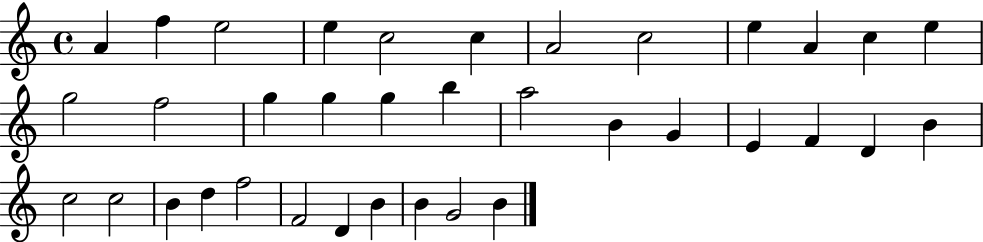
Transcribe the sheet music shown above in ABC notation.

X:1
T:
M:C
L:1/8
K:C
A2 f2 e4 | e2 c4 c2 | A4 c4 | e2 A2 c2 e2 |
g4 f4 | g2 g2 g2 b2 | a4 B2 G2 | E2 F2 D2 B2 |
c4 c4 | B2 d2 f4 | F4 D2 B2 | B2 G4 B2 |]